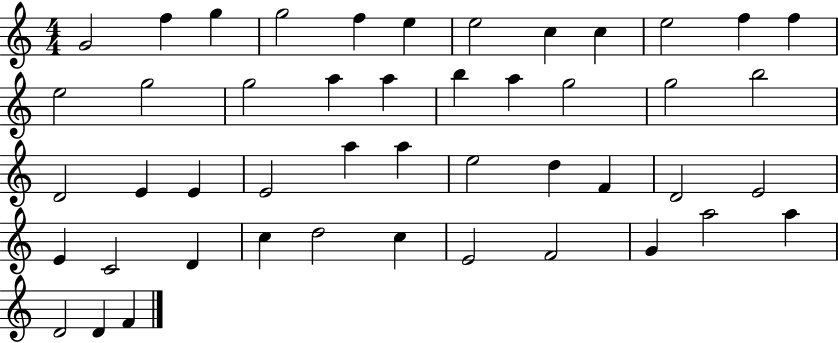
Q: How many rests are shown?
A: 0